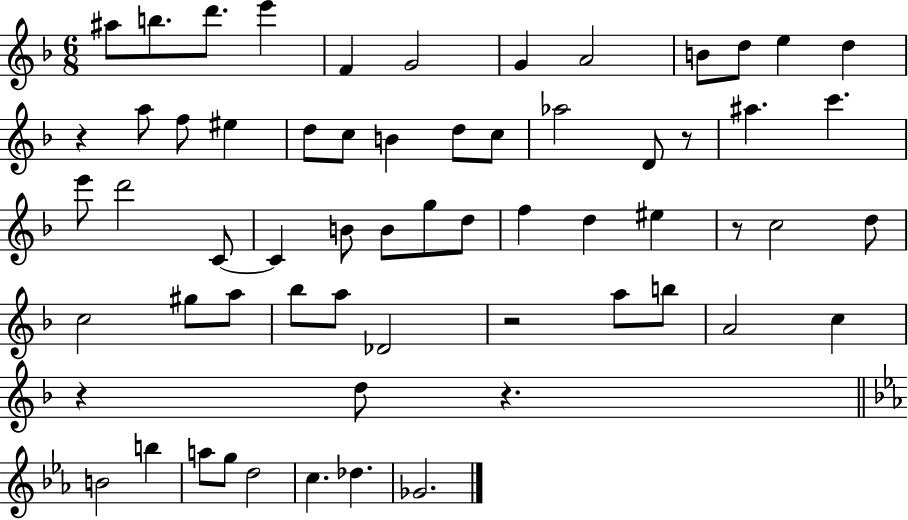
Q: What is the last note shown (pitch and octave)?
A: Gb4